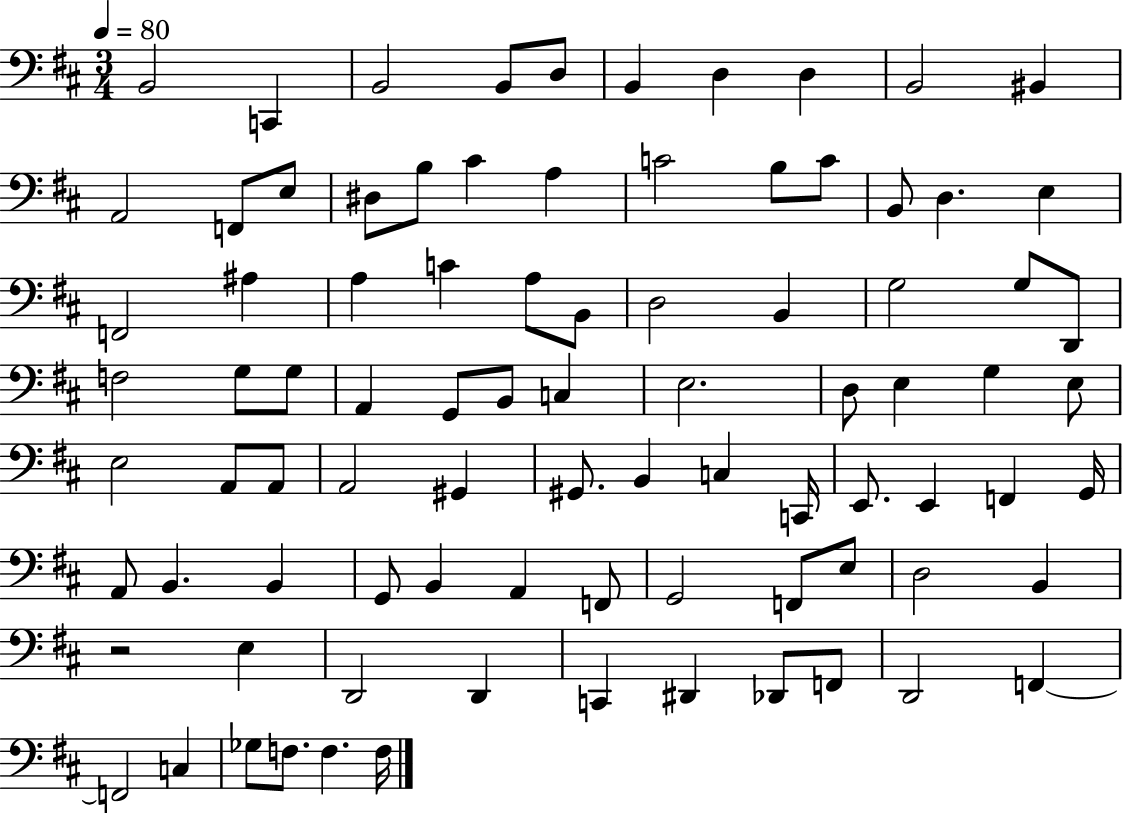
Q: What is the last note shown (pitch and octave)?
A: F3